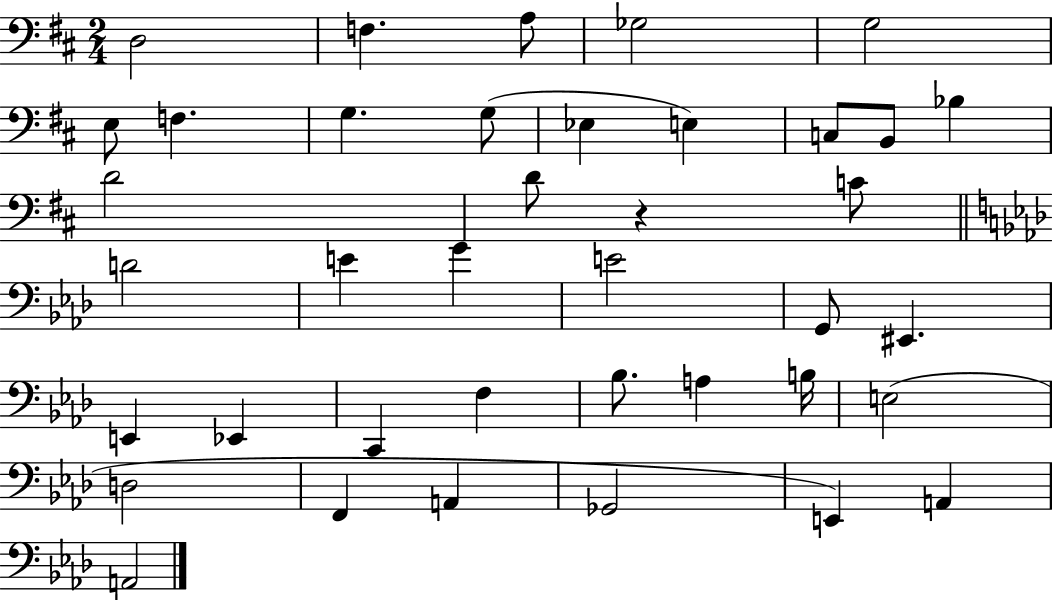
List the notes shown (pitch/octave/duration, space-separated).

D3/h F3/q. A3/e Gb3/h G3/h E3/e F3/q. G3/q. G3/e Eb3/q E3/q C3/e B2/e Bb3/q D4/h D4/e R/q C4/e D4/h E4/q G4/q E4/h G2/e E#2/q. E2/q Eb2/q C2/q F3/q Bb3/e. A3/q B3/s E3/h D3/h F2/q A2/q Gb2/h E2/q A2/q A2/h